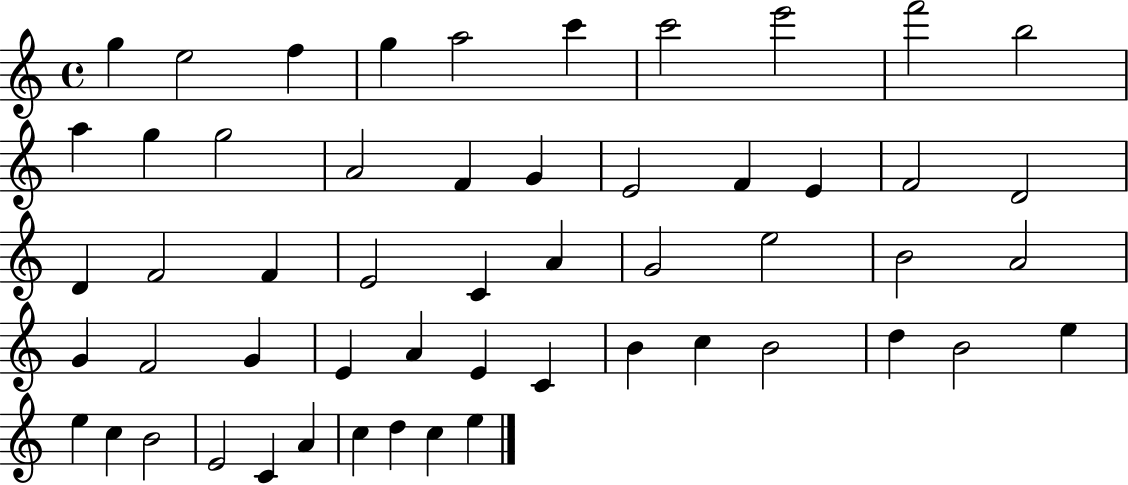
G5/q E5/h F5/q G5/q A5/h C6/q C6/h E6/h F6/h B5/h A5/q G5/q G5/h A4/h F4/q G4/q E4/h F4/q E4/q F4/h D4/h D4/q F4/h F4/q E4/h C4/q A4/q G4/h E5/h B4/h A4/h G4/q F4/h G4/q E4/q A4/q E4/q C4/q B4/q C5/q B4/h D5/q B4/h E5/q E5/q C5/q B4/h E4/h C4/q A4/q C5/q D5/q C5/q E5/q